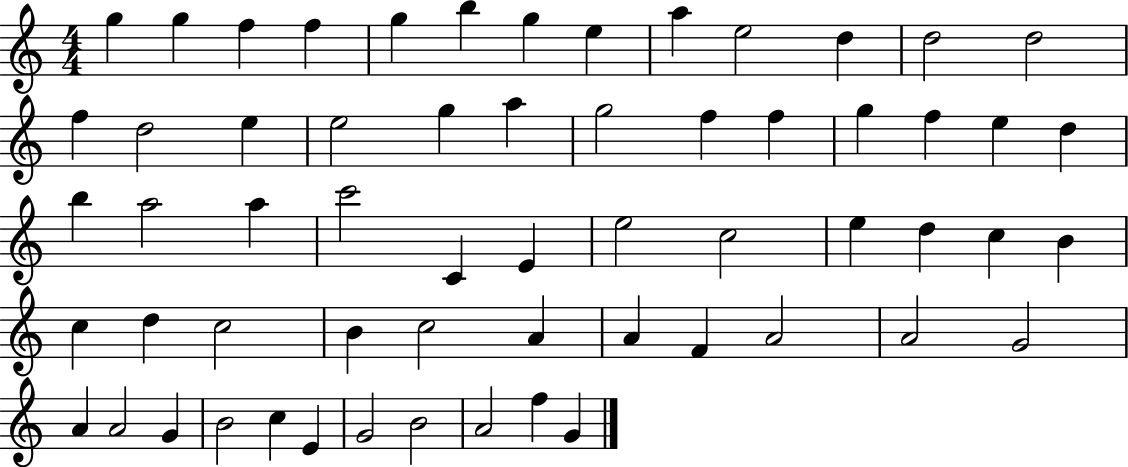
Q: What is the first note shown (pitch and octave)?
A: G5